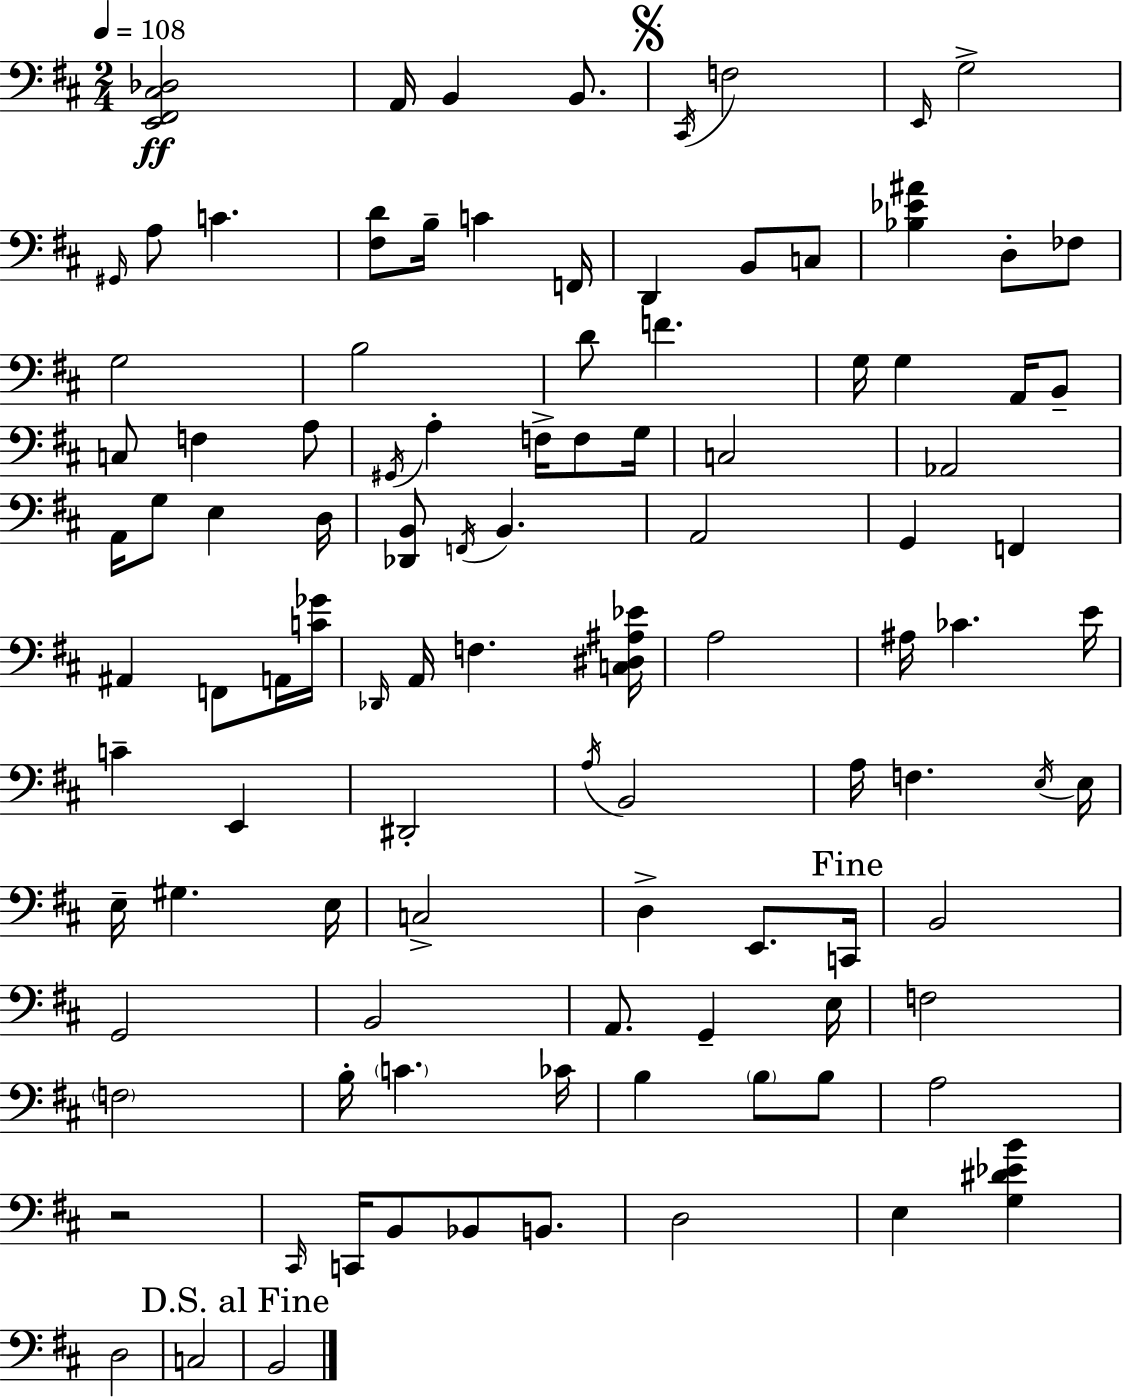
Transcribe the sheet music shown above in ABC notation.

X:1
T:
M:2/4
L:1/8
Q:1/4=108
K:D clef=bass
!ff![E,,F,,C,_D,]4 | A,,/2 B,,2 B,,3/2 !segno!| {/C,,/2} =F,4 | {E,,/2} !accent!G,4 |
{^G,,/2} A, =C3 | [F,D] !tenuto!B,/2 =C2 =F,,/2 | D,,2 B,, =C, | [_B,_E^A]2 .D, _F, |
G,4 | B,4 | D =F3 | G,/2 G,2 A,,/2 !tenuto!B,, |
=C, =F,2 A, | {/^G,,/2} .A,2 !accent!=F,/2 =F, =G,/2 | =C,4 | _A,,4 |
A,,/2 G, E,2 D,/2 | [_D,,B,,] {/=F,,/2} B,,3 | A,,4 | G,,2 =F,,2 |
^A,,2 =F,, =A,,/2 [=C_G]/2 | {_D,,/2} A,,/2 =F,3 [=C,^D,^A,_E]/2 | A,4 | ^A,/2 _C3 E/2 |
!tenuto!=C2 E,,2 | .^D,,4 | {/A,/2} B,,4 | A,/2 =F,3 {/E,/2} E,/2 |
!tenuto!E,/2 ^G,3 E,/2 | !accent!=C,4 | !accent!D,2 E,,3/2 =C,,/2 "^Fine"| B,,4 |
G,,4 | B,,4 | A,,3/2 !tenuto!G,,2 E,/2 | =F,4 |
=F,4 | .B,/2 =C3 _C/2 | B,2 B, B, | A,4 |
z4 | {C,,/2} =C,,/2 B,, _B,, =B,,3/2 | D,4 | E,2 [G,^D_EB]2 |
D,4 | =C,4 | B,,4 "^D.S. al Fine"|]